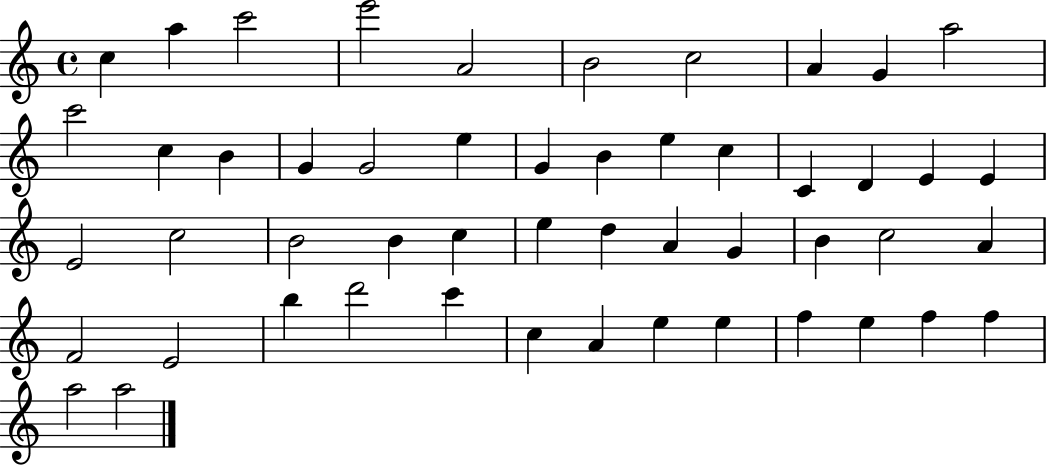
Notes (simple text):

C5/q A5/q C6/h E6/h A4/h B4/h C5/h A4/q G4/q A5/h C6/h C5/q B4/q G4/q G4/h E5/q G4/q B4/q E5/q C5/q C4/q D4/q E4/q E4/q E4/h C5/h B4/h B4/q C5/q E5/q D5/q A4/q G4/q B4/q C5/h A4/q F4/h E4/h B5/q D6/h C6/q C5/q A4/q E5/q E5/q F5/q E5/q F5/q F5/q A5/h A5/h